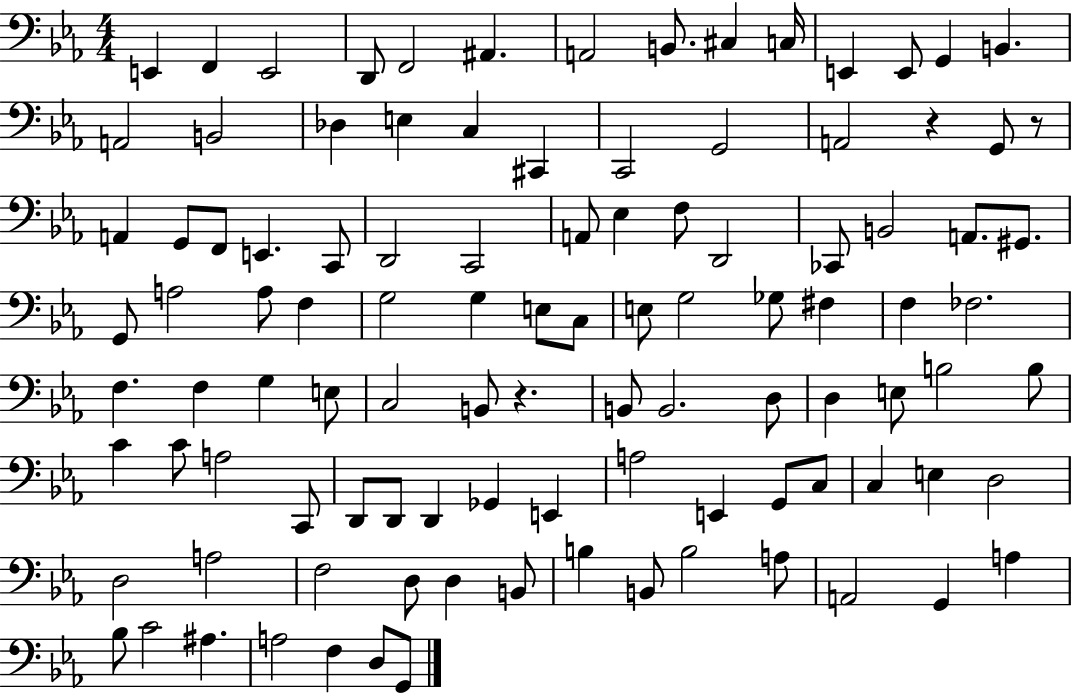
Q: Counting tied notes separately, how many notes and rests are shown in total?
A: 105